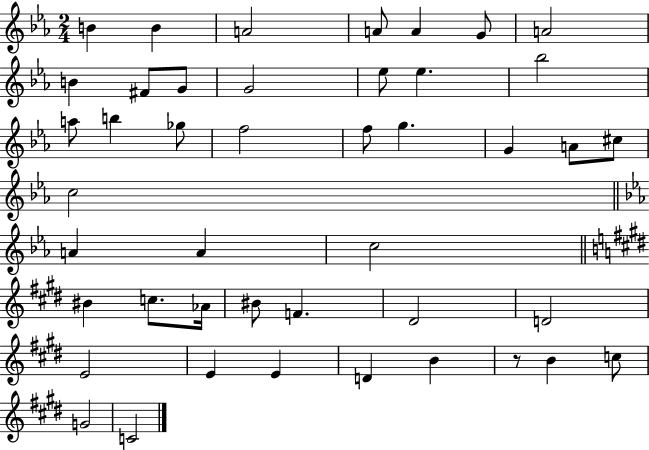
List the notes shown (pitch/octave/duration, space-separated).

B4/q B4/q A4/h A4/e A4/q G4/e A4/h B4/q F#4/e G4/e G4/h Eb5/e Eb5/q. Bb5/h A5/e B5/q Gb5/e F5/h F5/e G5/q. G4/q A4/e C#5/e C5/h A4/q A4/q C5/h B#4/q C5/e. Ab4/s B#4/e F4/q. D#4/h D4/h E4/h E4/q E4/q D4/q B4/q R/e B4/q C5/e G4/h C4/h